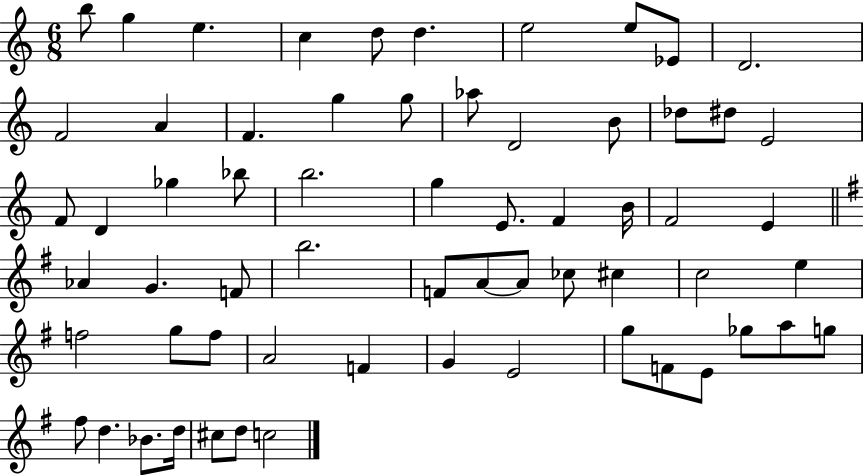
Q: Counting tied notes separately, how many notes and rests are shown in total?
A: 63